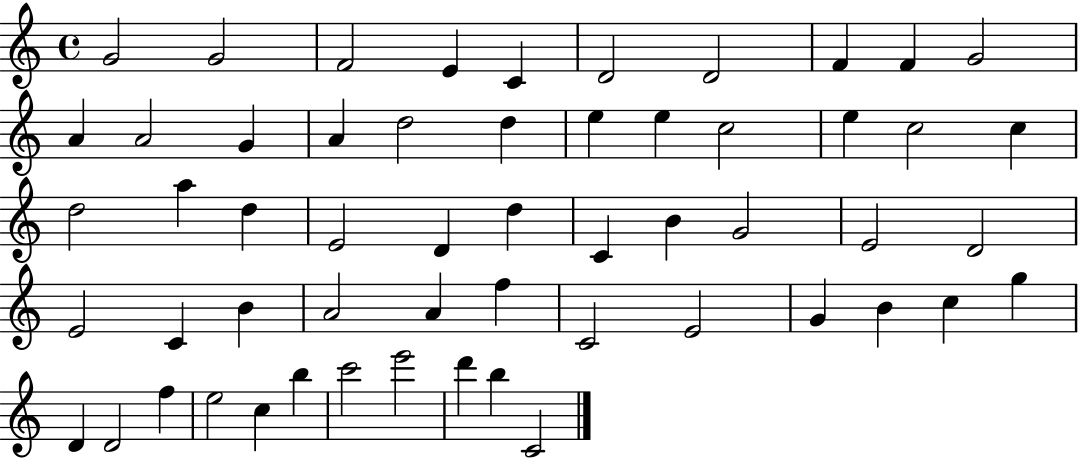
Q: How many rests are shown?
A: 0